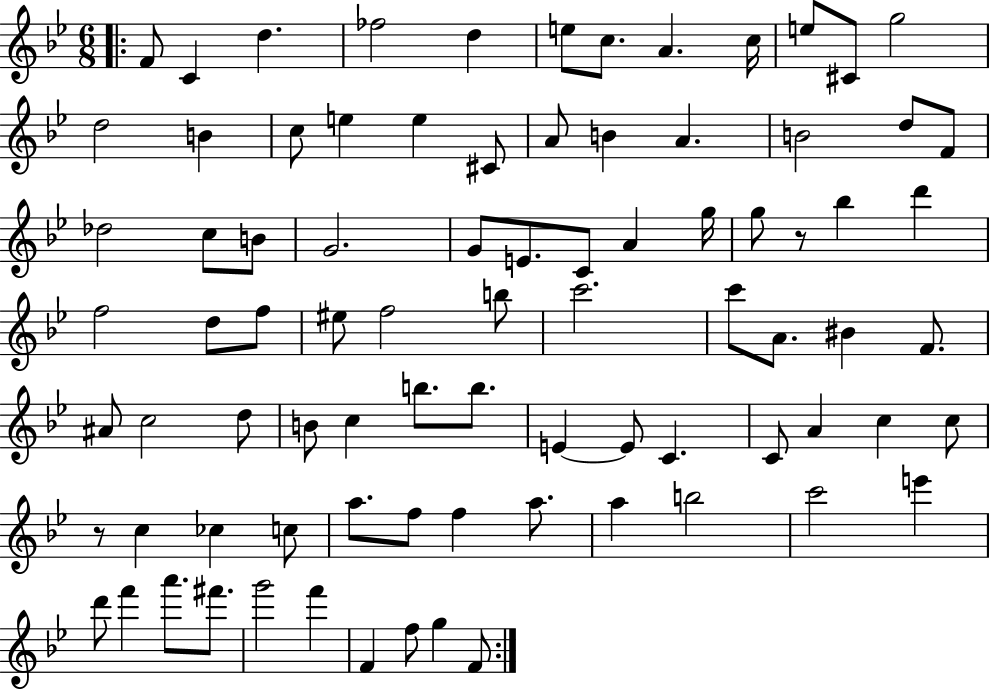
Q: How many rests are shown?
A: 2